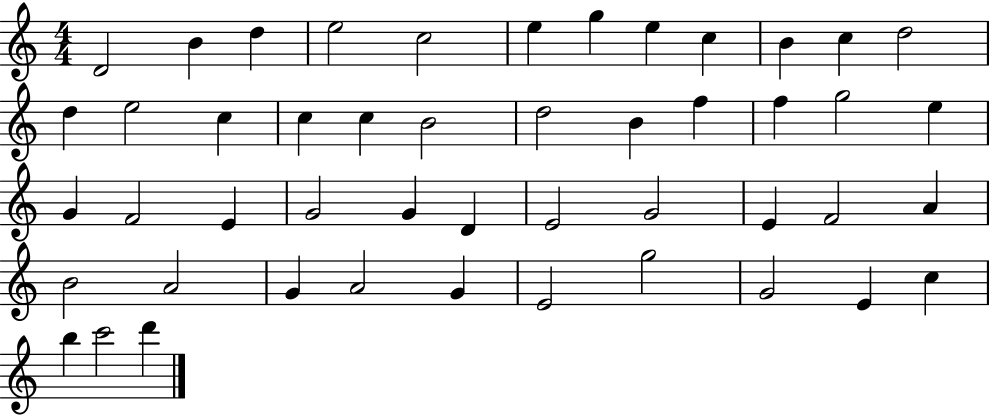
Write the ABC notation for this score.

X:1
T:
M:4/4
L:1/8
K:C
D4 B2 d2 | e4 c4 | e2 g2 e2 c2 | B2 c2 d4 |
d2 e4 c2 | c2 c2 B4 | d4 B2 f2 | f2 g4 e2 |
G2 F4 E2 | G4 G2 D2 | E4 G4 | E2 F4 A2 |
B4 A4 | G2 A4 G2 | E4 g4 | G4 E2 c2 |
b2 c'4 d'2 |]